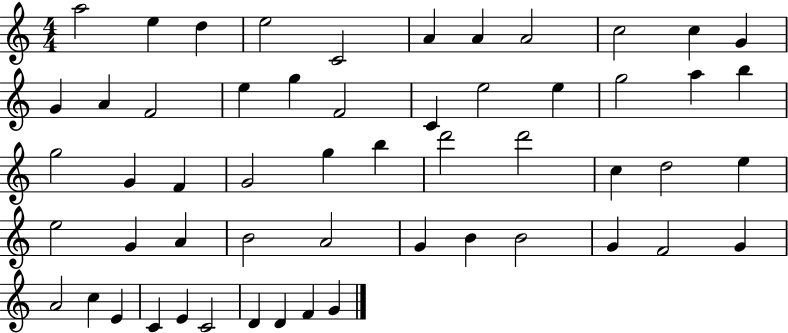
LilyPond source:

{
  \clef treble
  \numericTimeSignature
  \time 4/4
  \key c \major
  a''2 e''4 d''4 | e''2 c'2 | a'4 a'4 a'2 | c''2 c''4 g'4 | \break g'4 a'4 f'2 | e''4 g''4 f'2 | c'4 e''2 e''4 | g''2 a''4 b''4 | \break g''2 g'4 f'4 | g'2 g''4 b''4 | d'''2 d'''2 | c''4 d''2 e''4 | \break e''2 g'4 a'4 | b'2 a'2 | g'4 b'4 b'2 | g'4 f'2 g'4 | \break a'2 c''4 e'4 | c'4 e'4 c'2 | d'4 d'4 f'4 g'4 | \bar "|."
}